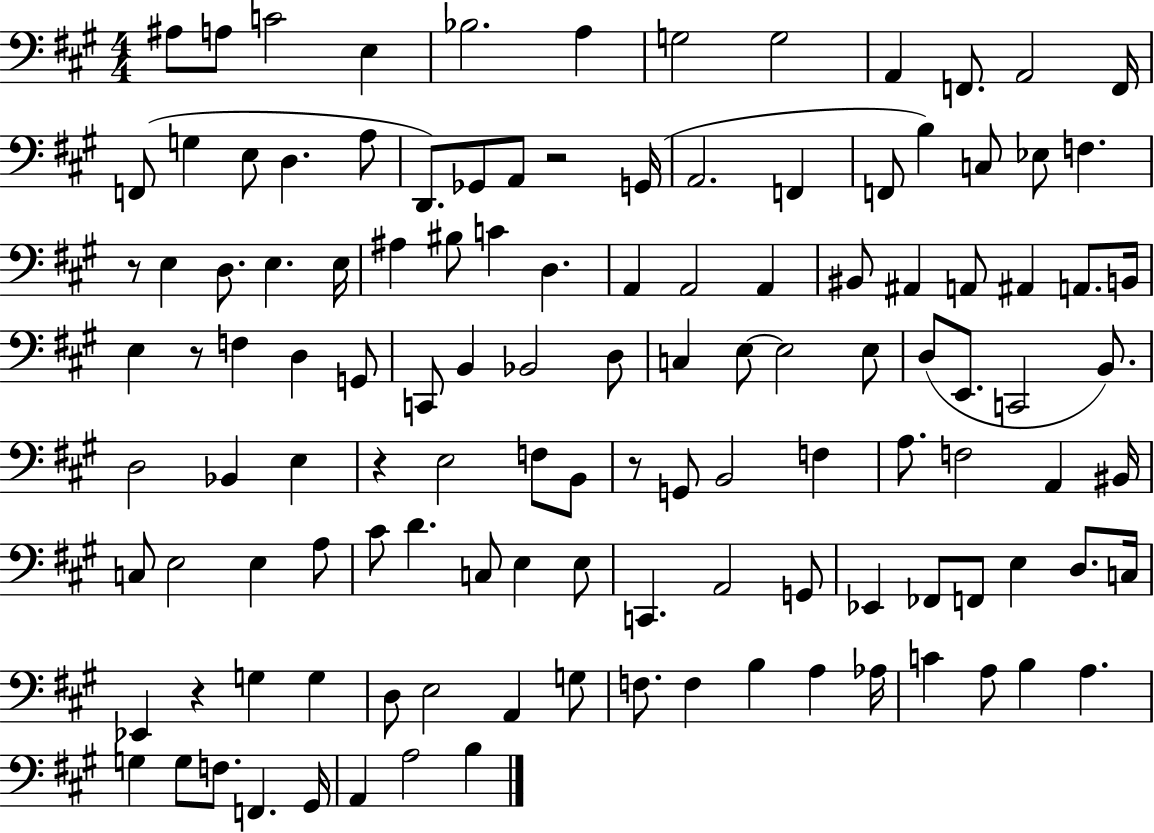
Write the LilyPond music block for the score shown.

{
  \clef bass
  \numericTimeSignature
  \time 4/4
  \key a \major
  ais8 a8 c'2 e4 | bes2. a4 | g2 g2 | a,4 f,8. a,2 f,16 | \break f,8( g4 e8 d4. a8 | d,8.) ges,8 a,8 r2 g,16( | a,2. f,4 | f,8 b4) c8 ees8 f4. | \break r8 e4 d8. e4. e16 | ais4 bis8 c'4 d4. | a,4 a,2 a,4 | bis,8 ais,4 a,8 ais,4 a,8. b,16 | \break e4 r8 f4 d4 g,8 | c,8 b,4 bes,2 d8 | c4 e8~ e2 e8 | d8( e,8. c,2 b,8.) | \break d2 bes,4 e4 | r4 e2 f8 b,8 | r8 g,8 b,2 f4 | a8. f2 a,4 bis,16 | \break c8 e2 e4 a8 | cis'8 d'4. c8 e4 e8 | c,4. a,2 g,8 | ees,4 fes,8 f,8 e4 d8. c16 | \break ees,4 r4 g4 g4 | d8 e2 a,4 g8 | f8. f4 b4 a4 aes16 | c'4 a8 b4 a4. | \break g4 g8 f8. f,4. gis,16 | a,4 a2 b4 | \bar "|."
}